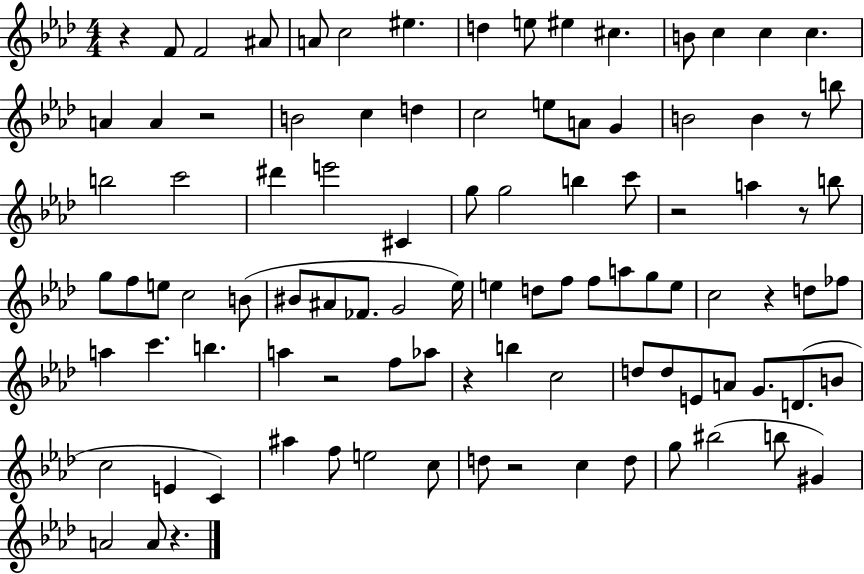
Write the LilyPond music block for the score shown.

{
  \clef treble
  \numericTimeSignature
  \time 4/4
  \key aes \major
  r4 f'8 f'2 ais'8 | a'8 c''2 eis''4. | d''4 e''8 eis''4 cis''4. | b'8 c''4 c''4 c''4. | \break a'4 a'4 r2 | b'2 c''4 d''4 | c''2 e''8 a'8 g'4 | b'2 b'4 r8 b''8 | \break b''2 c'''2 | dis'''4 e'''2 cis'4 | g''8 g''2 b''4 c'''8 | r2 a''4 r8 b''8 | \break g''8 f''8 e''8 c''2 b'8( | bis'8 ais'8 fes'8. g'2 ees''16) | e''4 d''8 f''8 f''8 a''8 g''8 e''8 | c''2 r4 d''8 fes''8 | \break a''4 c'''4. b''4. | a''4 r2 f''8 aes''8 | r4 b''4 c''2 | d''8 d''8 e'8 a'8 g'8. d'8.( b'8 | \break c''2 e'4 c'4) | ais''4 f''8 e''2 c''8 | d''8 r2 c''4 d''8 | g''8 bis''2( b''8 gis'4) | \break a'2 a'8 r4. | \bar "|."
}